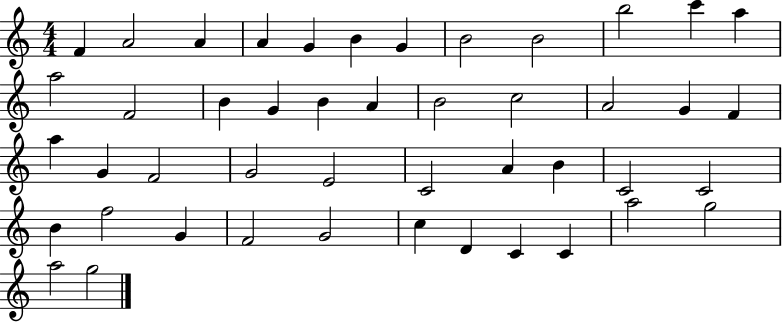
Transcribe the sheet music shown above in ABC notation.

X:1
T:
M:4/4
L:1/8
K:C
F2 A4 A2 | A2 G2 B2 G2 | B4 B4 | b4 c'2 a2 |
a4 F4 | B2 G2 B2 A2 | B4 c4 | A4 G2 F2 |
a2 G2 F4 | G4 E4 | C4 A2 B2 | C4 C4 |
B2 f4 G2 | F4 G4 | c2 D2 C2 C2 | a4 g4 |
a4 g4 |]